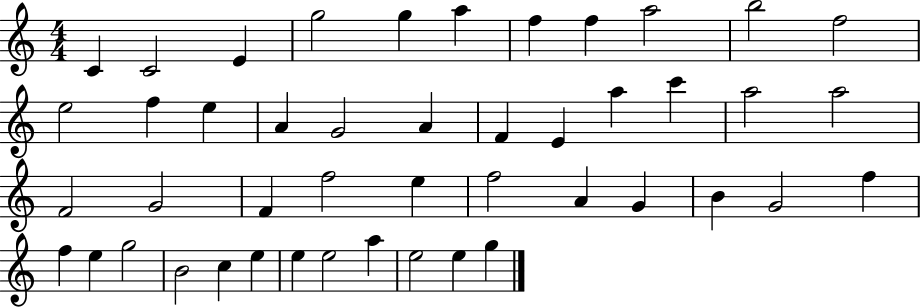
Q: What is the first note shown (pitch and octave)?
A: C4